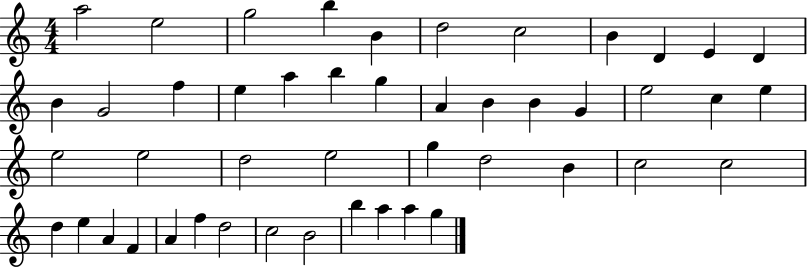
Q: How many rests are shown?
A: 0